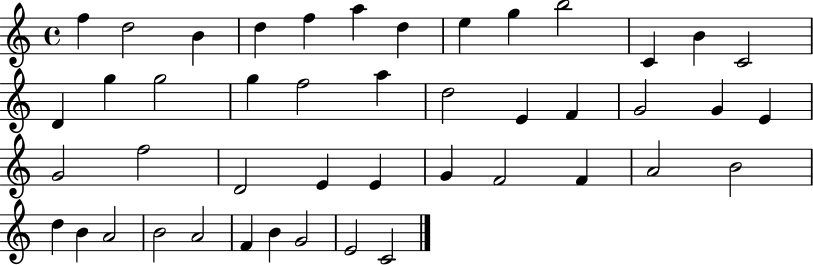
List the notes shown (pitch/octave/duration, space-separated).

F5/q D5/h B4/q D5/q F5/q A5/q D5/q E5/q G5/q B5/h C4/q B4/q C4/h D4/q G5/q G5/h G5/q F5/h A5/q D5/h E4/q F4/q G4/h G4/q E4/q G4/h F5/h D4/h E4/q E4/q G4/q F4/h F4/q A4/h B4/h D5/q B4/q A4/h B4/h A4/h F4/q B4/q G4/h E4/h C4/h